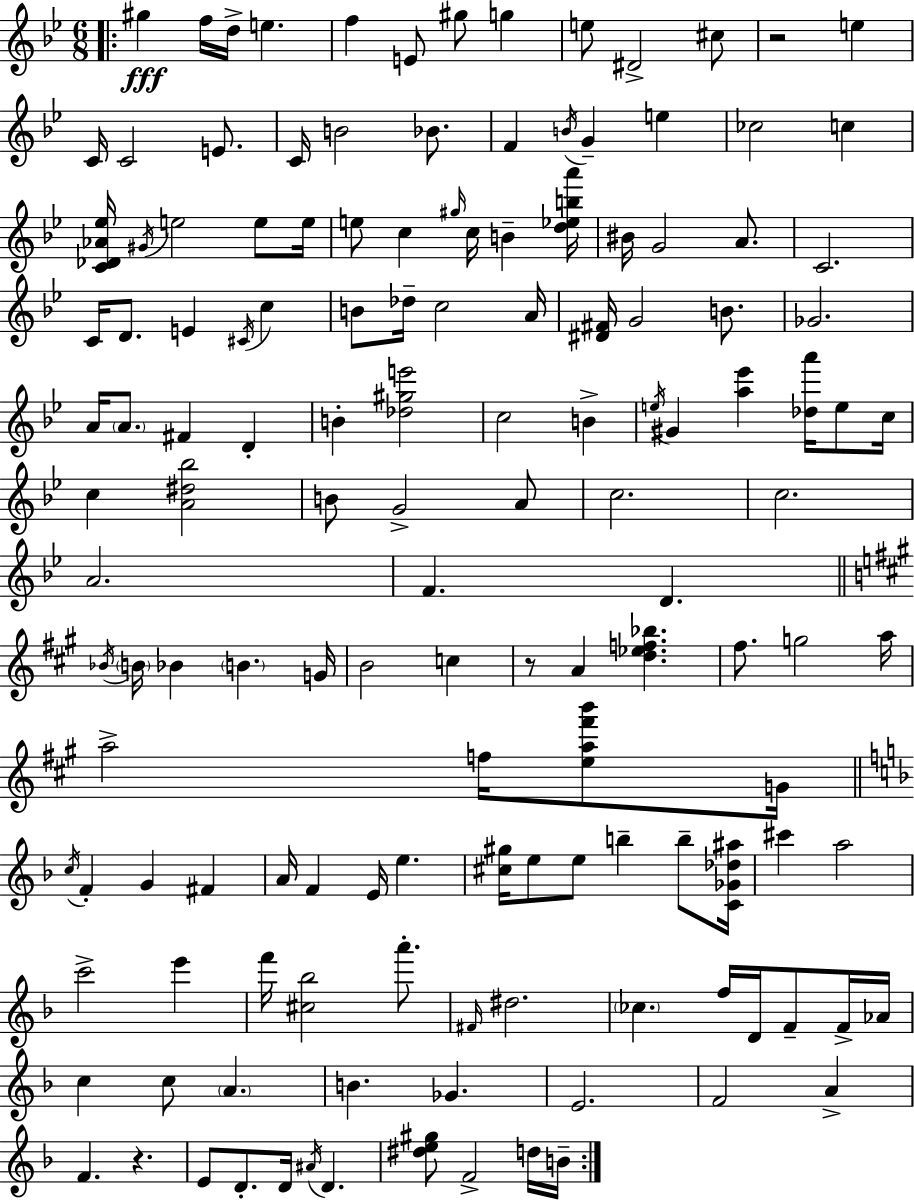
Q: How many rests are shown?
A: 3